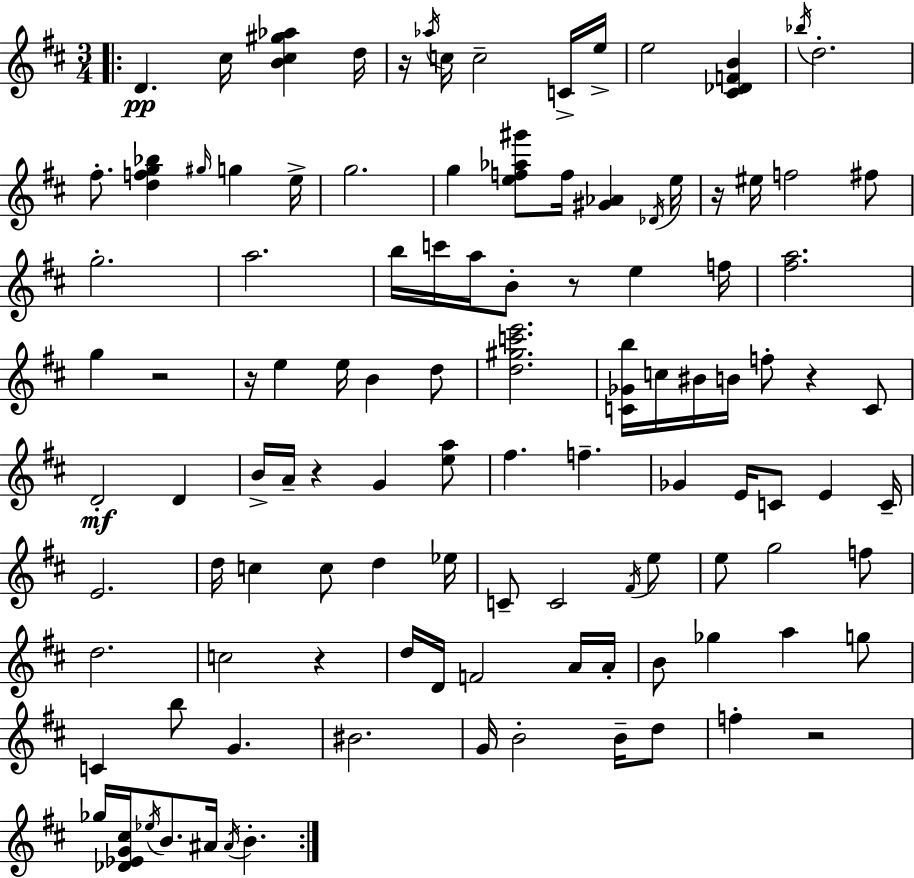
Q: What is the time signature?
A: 3/4